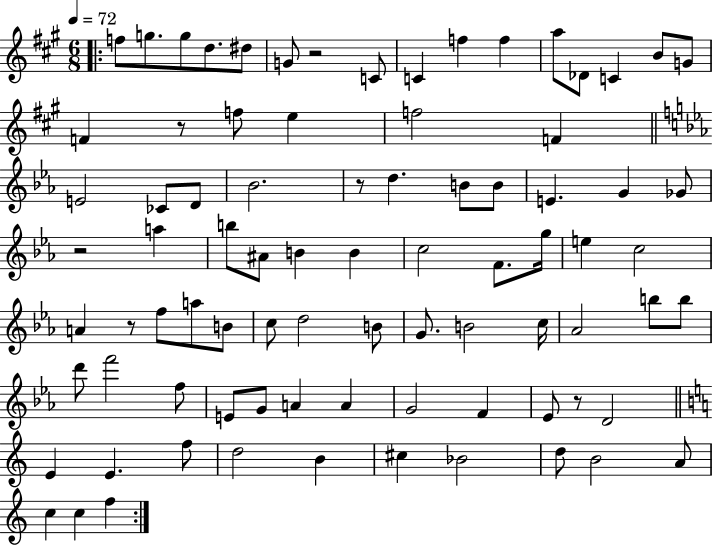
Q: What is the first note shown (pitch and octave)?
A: F5